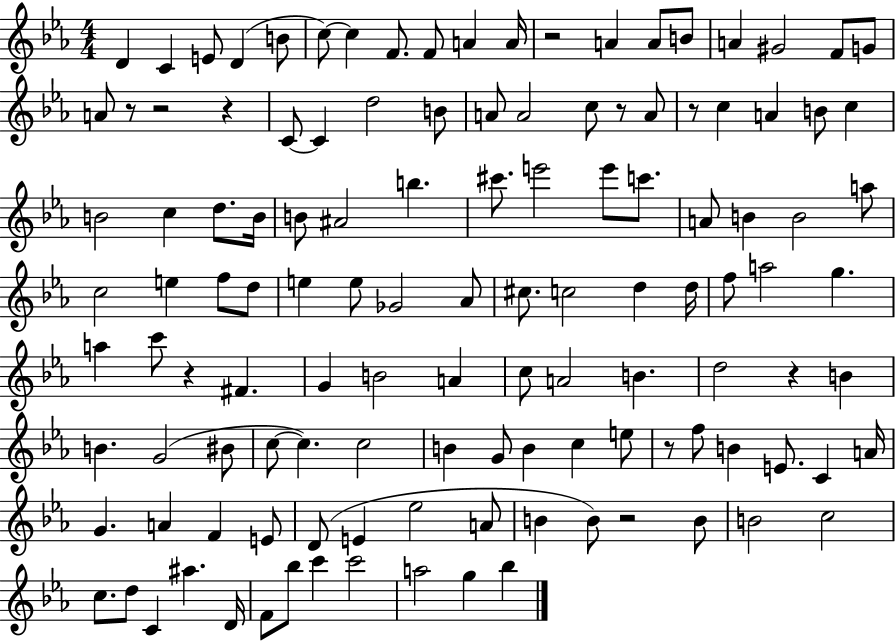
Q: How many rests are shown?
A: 10